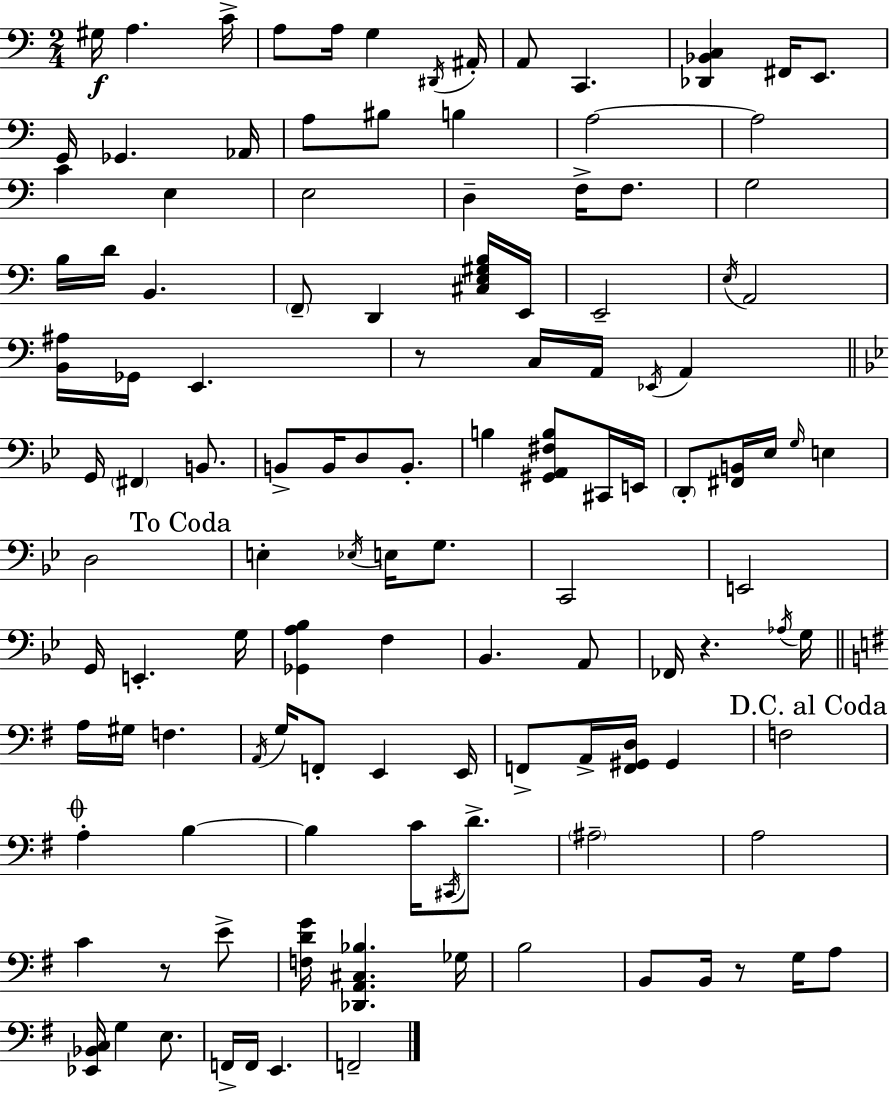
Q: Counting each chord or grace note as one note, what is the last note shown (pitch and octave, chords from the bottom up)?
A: F2